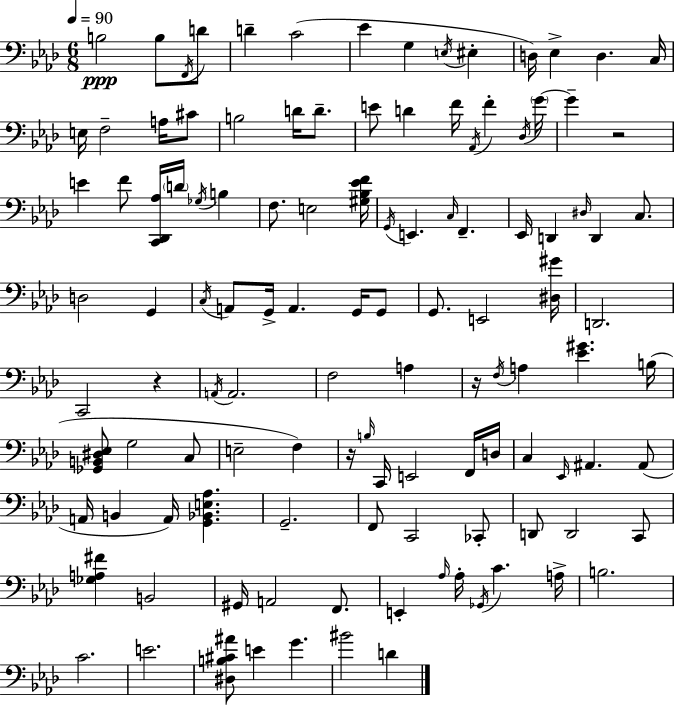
B3/h B3/e {F2/s} D4/e D4/q C4/h Eb4/q G3/q {E3/s} E#3/q D3/s Eb3/q D3/q. C3/s E3/s F3/h A3/s C#4/e B3/h D4/s D4/e. E4/e D4/q F4/s {Ab2/s} F4/q {Db3/s} G4/s G4/q R/h E4/q F4/e [C2,Db2,Ab3]/s D4/s {Gb3/s} B3/q F3/e. E3/h [G#3,Bb3,Eb4,F4]/s {G2/s} E2/q. {C3/s} F2/q. Eb2/s D2/q {D#3/s} D2/q C3/e. D3/h G2/q {C3/s} A2/e G2/s A2/q. G2/s G2/e G2/e. E2/h [D#3,G#4]/s D2/h. C2/h R/q {A2/s} A2/h. F3/h A3/q R/s {F3/s} A3/q [Eb4,G#4]/q. B3/s [Gb2,B2,D#3,Eb3]/e G3/h C3/e E3/h F3/q R/s {B3/s} C2/s E2/h F2/s D3/s C3/q {Eb2/s} A#2/q. A#2/e A2/s B2/q A2/s [G2,Bb2,E3,Ab3]/q. G2/h. F2/e C2/h Cb2/e D2/e D2/h C2/e [Gb3,A3,F#4]/q B2/h G#2/s A2/h F2/e. E2/q {Ab3/s} Ab3/s {Gb2/s} C4/q. A3/s B3/h. C4/h. E4/h. [D#3,B3,C#4,A#4]/e E4/q G4/q. B#4/h D4/q